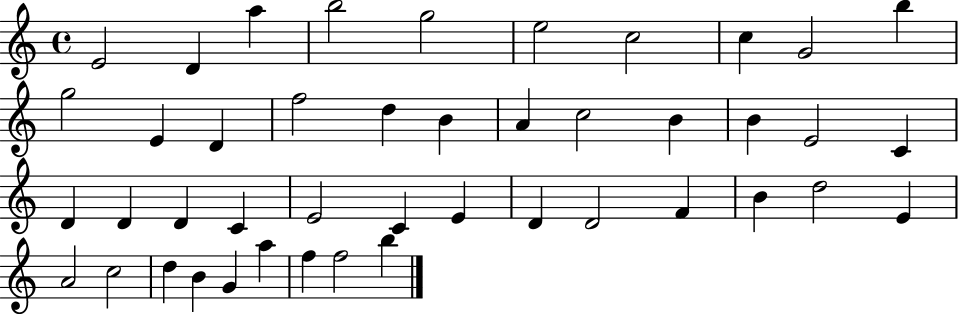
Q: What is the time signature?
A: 4/4